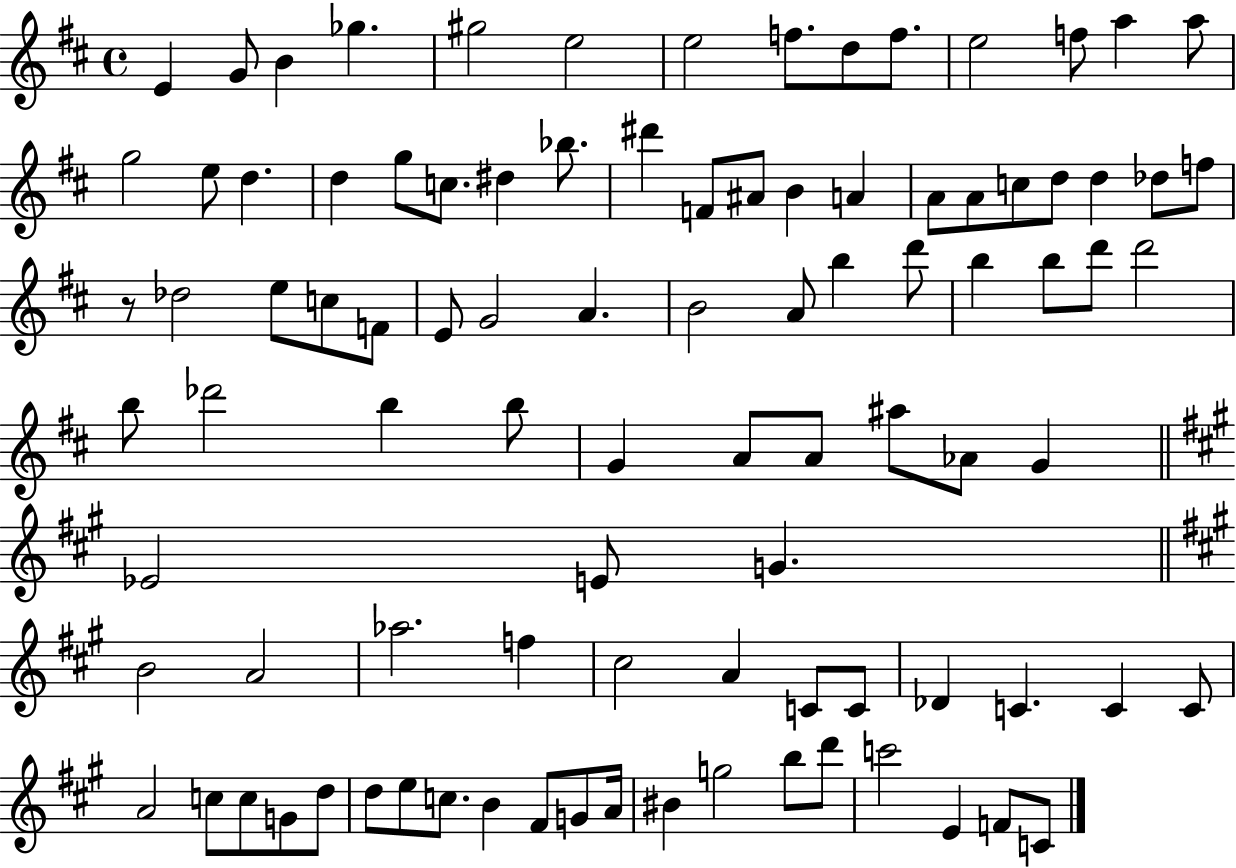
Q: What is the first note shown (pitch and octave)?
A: E4